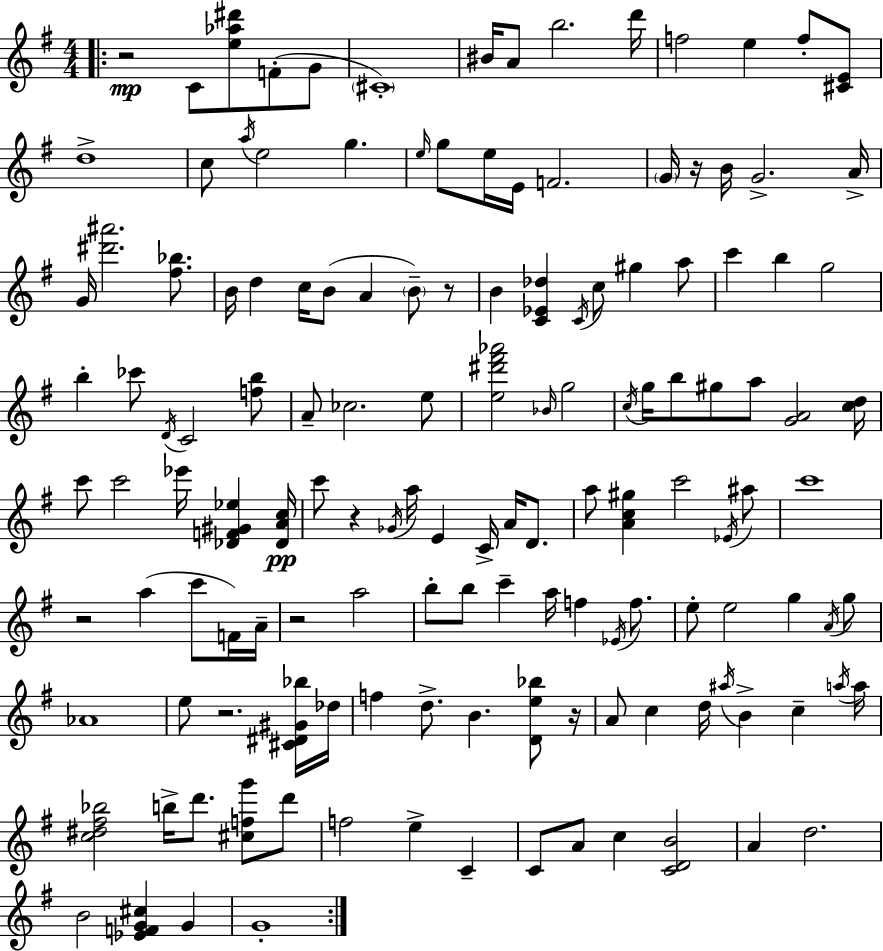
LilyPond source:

{
  \clef treble
  \numericTimeSignature
  \time 4/4
  \key e \minor
  \repeat volta 2 { \bar ".|:" r2\mp c'8 <e'' aes'' dis'''>8 f'8-.( g'8 | \parenthesize cis'1-.) | bis'16 a'8 b''2. d'''16 | f''2 e''4 f''8-. <cis' e'>8 | \break d''1-> | c''8 \acciaccatura { a''16 } e''2 g''4. | \grace { e''16 } g''8 e''16 e'16 f'2. | \parenthesize g'16 r16 b'16 g'2.-> a'16-> | \break g'16 <dis''' ais'''>2. <fis'' bes''>8. | b'16 d''4 c''16 b'8( a'4 \parenthesize b'8--) r8 | b'4 <c' ees' des''>4 \acciaccatura { c'16 } c''8 gis''4 a''8 | c'''4 b''4 g''2 | \break b''4-. ces'''8 \acciaccatura { d'16 } c'2 <f'' b''>8 | a'8-- ces''2. e''8 | <e'' dis''' fis''' aes'''>2 \grace { bes'16 } g''2 | \acciaccatura { c''16 } g''16 b''8 gis''8 a''8 <g' a'>2 <c'' d''>16 | \break c'''8 c'''2 ees'''16 <des' f' gis' ees''>4 <des' a' c''>16\pp | c'''8 r4 \acciaccatura { ges'16 } a''16 e'4 c'16-> a'16 d'8. | a''8 <a' c'' gis''>4 c'''2 \acciaccatura { ees'16 } ais''8 | c'''1 | \break r2 a''4( c'''8 f'16) a'16-- | r2 a''2 | b''8-. b''8 c'''4-- a''16 f''4 \acciaccatura { ees'16 } f''8. | e''8-. e''2 g''4 \acciaccatura { a'16 } g''8 | \break aes'1 | e''8 r2. <cis' dis' gis' bes''>16 des''16 | f''4 d''8.-> b'4. <d' e'' bes''>8 r16 | a'8 c''4 d''16 \acciaccatura { ais''16 } b'4-> c''4-- \acciaccatura { a''16 } a''16 | \break <c'' dis'' fis'' bes''>2 b''16-> d'''8. <cis'' f'' g'''>8 d'''8 | f''2 e''4-> c'4-- | c'8 a'8 c''4 <c' d' b'>2 | a'4 d''2. | \break b'2 <ees' f' g' cis''>4 g'4 | g'1-. | }
}